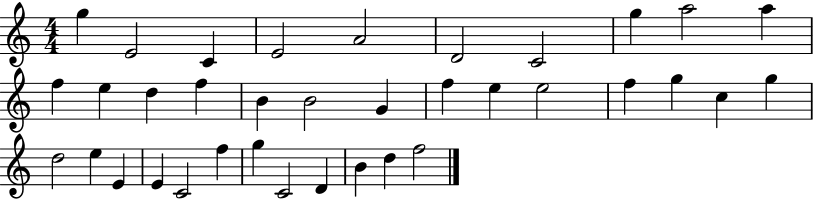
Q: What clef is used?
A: treble